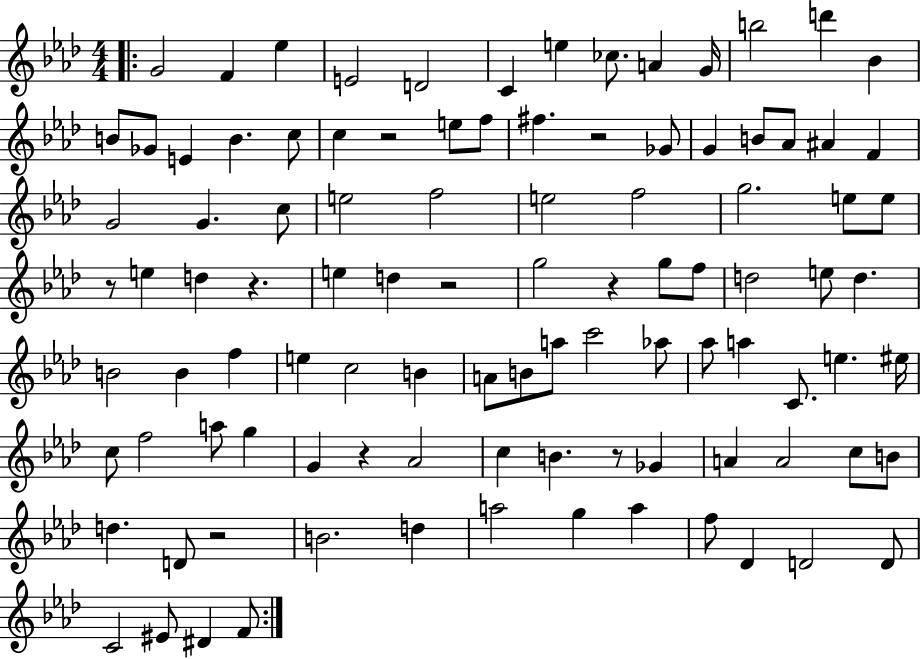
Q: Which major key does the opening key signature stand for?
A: Ab major